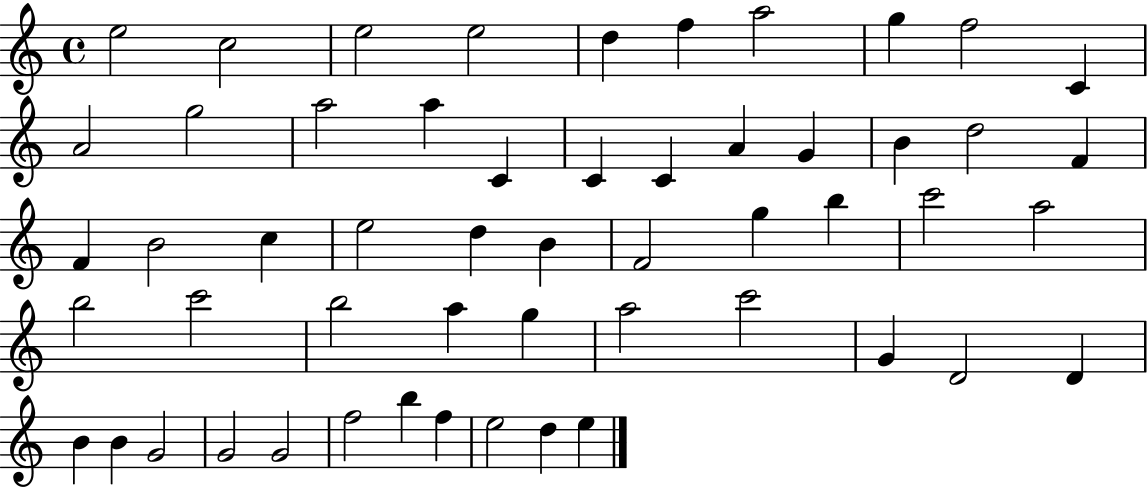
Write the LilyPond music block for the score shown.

{
  \clef treble
  \time 4/4
  \defaultTimeSignature
  \key c \major
  e''2 c''2 | e''2 e''2 | d''4 f''4 a''2 | g''4 f''2 c'4 | \break a'2 g''2 | a''2 a''4 c'4 | c'4 c'4 a'4 g'4 | b'4 d''2 f'4 | \break f'4 b'2 c''4 | e''2 d''4 b'4 | f'2 g''4 b''4 | c'''2 a''2 | \break b''2 c'''2 | b''2 a''4 g''4 | a''2 c'''2 | g'4 d'2 d'4 | \break b'4 b'4 g'2 | g'2 g'2 | f''2 b''4 f''4 | e''2 d''4 e''4 | \break \bar "|."
}